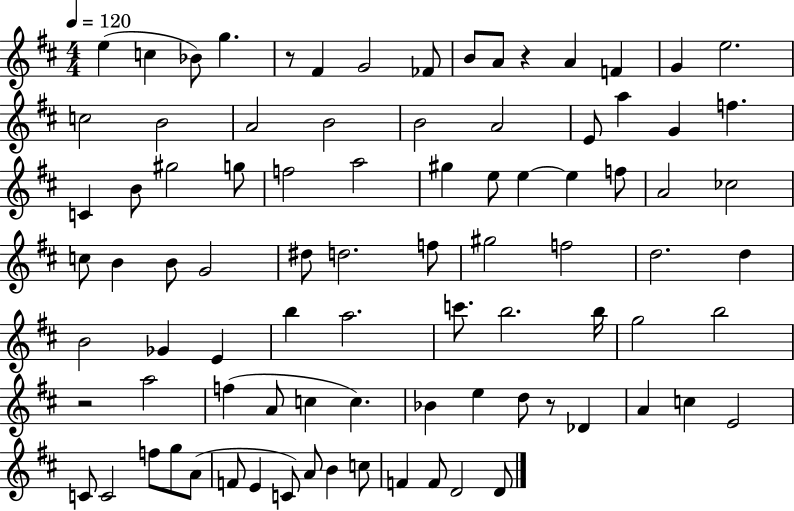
E5/q C5/q Bb4/e G5/q. R/e F#4/q G4/h Fb4/e B4/e A4/e R/q A4/q F4/q G4/q E5/h. C5/h B4/h A4/h B4/h B4/h A4/h E4/e A5/q G4/q F5/q. C4/q B4/e G#5/h G5/e F5/h A5/h G#5/q E5/e E5/q E5/q F5/e A4/h Cb5/h C5/e B4/q B4/e G4/h D#5/e D5/h. F5/e G#5/h F5/h D5/h. D5/q B4/h Gb4/q E4/q B5/q A5/h. C6/e. B5/h. B5/s G5/h B5/h R/h A5/h F5/q A4/e C5/q C5/q. Bb4/q E5/q D5/e R/e Db4/q A4/q C5/q E4/h C4/e C4/h F5/e G5/e A4/e F4/e E4/q C4/e A4/e B4/q C5/e F4/q F4/e D4/h D4/e